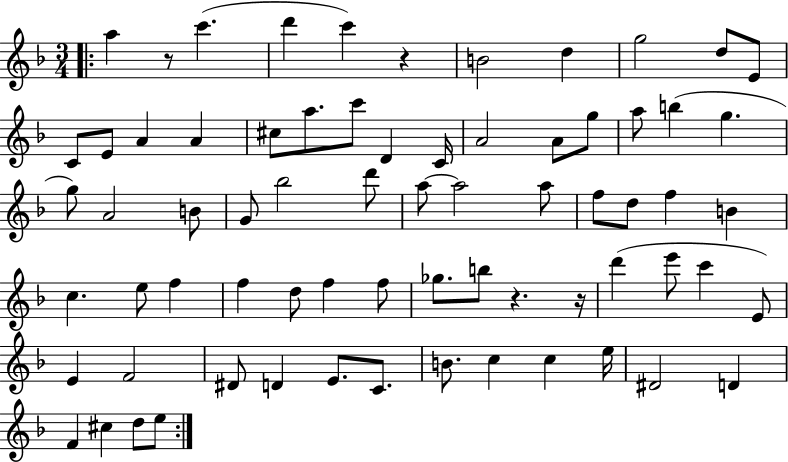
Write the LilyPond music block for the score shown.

{
  \clef treble
  \numericTimeSignature
  \time 3/4
  \key f \major
  \repeat volta 2 { \bar ".|:" a''4 r8 c'''4.( | d'''4 c'''4) r4 | b'2 d''4 | g''2 d''8 e'8 | \break c'8 e'8 a'4 a'4 | cis''8 a''8. c'''8 d'4 c'16 | a'2 a'8 g''8 | a''8 b''4( g''4. | \break g''8) a'2 b'8 | g'8 bes''2 d'''8 | a''8~ a''2 a''8 | f''8 d''8 f''4 b'4 | \break c''4. e''8 f''4 | f''4 d''8 f''4 f''8 | ges''8. b''8 r4. r16 | d'''4( e'''8 c'''4 e'8) | \break e'4 f'2 | dis'8 d'4 e'8. c'8. | b'8. c''4 c''4 e''16 | dis'2 d'4 | \break f'4 cis''4 d''8 e''8 | }
}